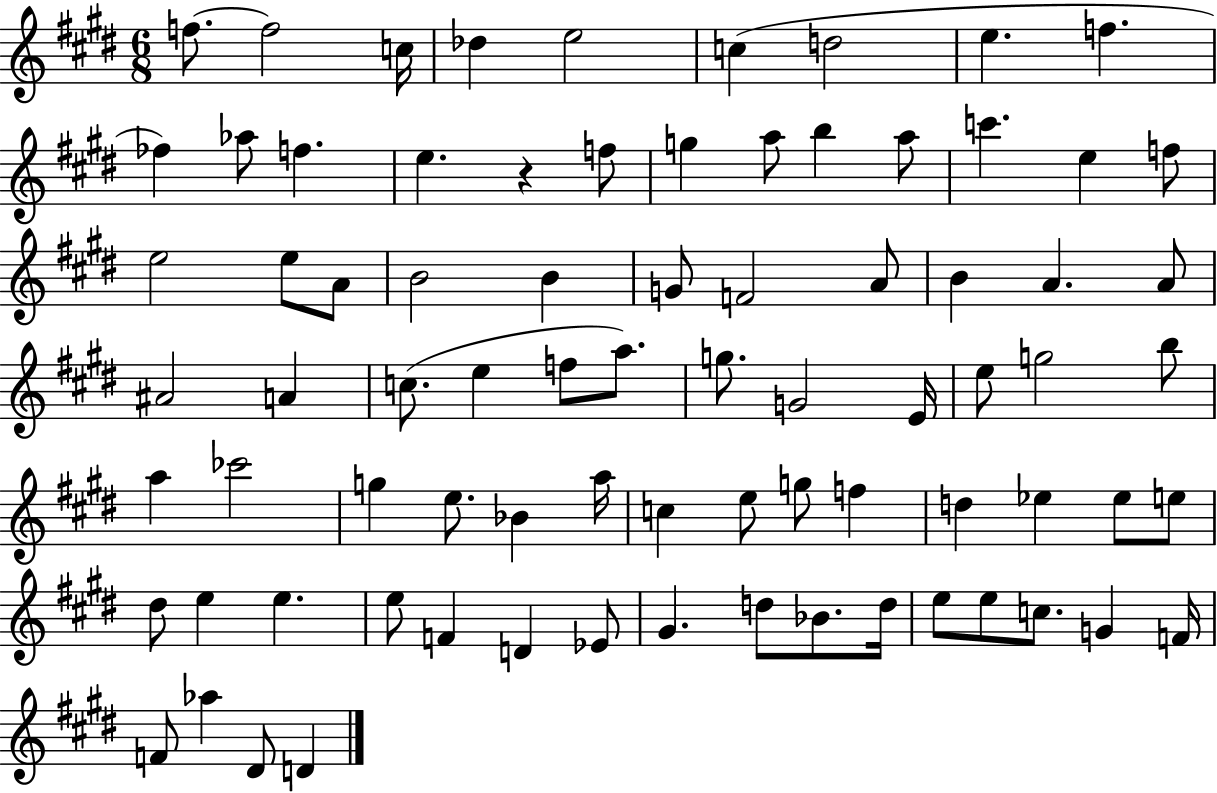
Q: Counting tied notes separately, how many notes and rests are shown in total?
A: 79